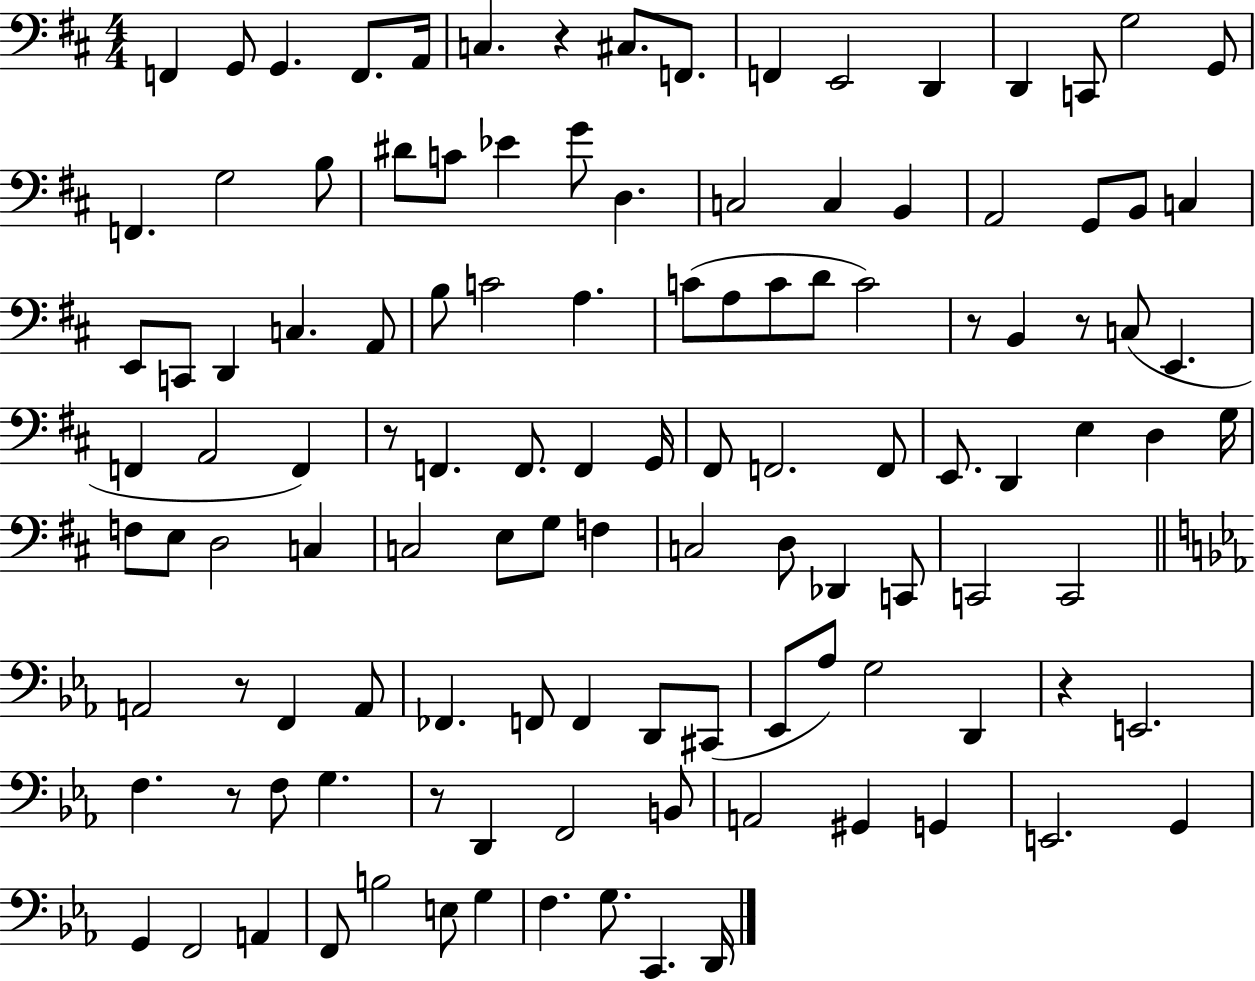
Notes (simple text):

F2/q G2/e G2/q. F2/e. A2/s C3/q. R/q C#3/e. F2/e. F2/q E2/h D2/q D2/q C2/e G3/h G2/e F2/q. G3/h B3/e D#4/e C4/e Eb4/q G4/e D3/q. C3/h C3/q B2/q A2/h G2/e B2/e C3/q E2/e C2/e D2/q C3/q. A2/e B3/e C4/h A3/q. C4/e A3/e C4/e D4/e C4/h R/e B2/q R/e C3/e E2/q. F2/q A2/h F2/q R/e F2/q. F2/e. F2/q G2/s F#2/e F2/h. F2/e E2/e. D2/q E3/q D3/q G3/s F3/e E3/e D3/h C3/q C3/h E3/e G3/e F3/q C3/h D3/e Db2/q C2/e C2/h C2/h A2/h R/e F2/q A2/e Fb2/q. F2/e F2/q D2/e C#2/e Eb2/e Ab3/e G3/h D2/q R/q E2/h. F3/q. R/e F3/e G3/q. R/e D2/q F2/h B2/e A2/h G#2/q G2/q E2/h. G2/q G2/q F2/h A2/q F2/e B3/h E3/e G3/q F3/q. G3/e. C2/q. D2/s